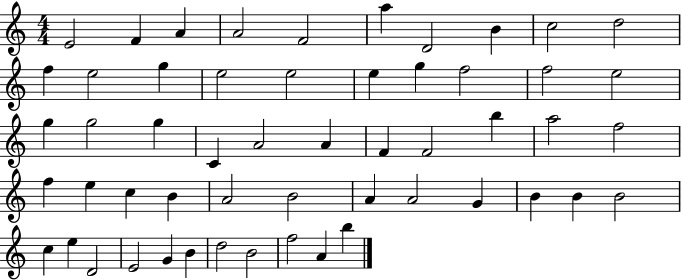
{
  \clef treble
  \numericTimeSignature
  \time 4/4
  \key c \major
  e'2 f'4 a'4 | a'2 f'2 | a''4 d'2 b'4 | c''2 d''2 | \break f''4 e''2 g''4 | e''2 e''2 | e''4 g''4 f''2 | f''2 e''2 | \break g''4 g''2 g''4 | c'4 a'2 a'4 | f'4 f'2 b''4 | a''2 f''2 | \break f''4 e''4 c''4 b'4 | a'2 b'2 | a'4 a'2 g'4 | b'4 b'4 b'2 | \break c''4 e''4 d'2 | e'2 g'4 b'4 | d''2 b'2 | f''2 a'4 b''4 | \break \bar "|."
}